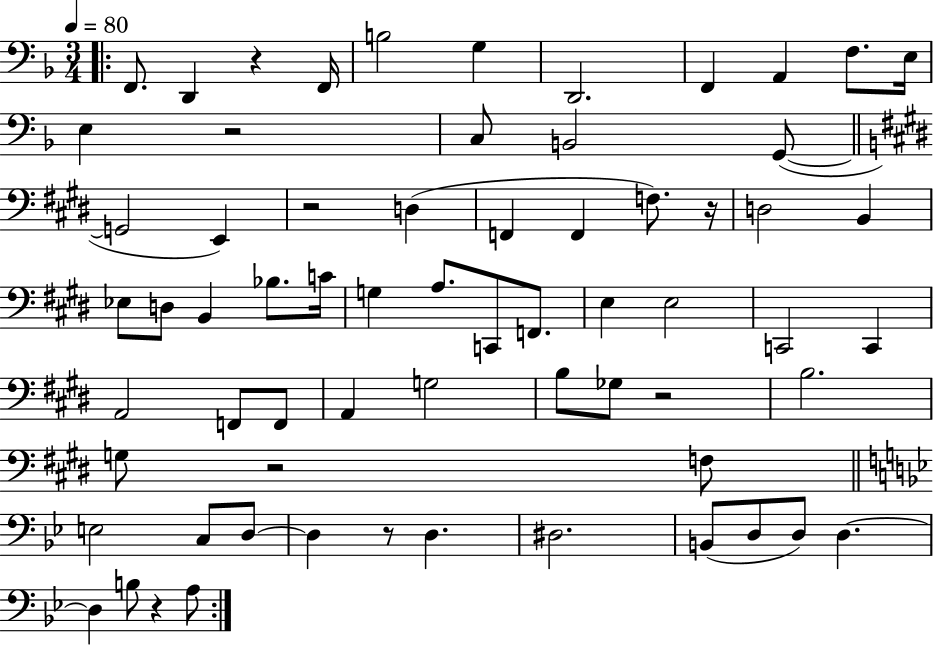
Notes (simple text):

F2/e. D2/q R/q F2/s B3/h G3/q D2/h. F2/q A2/q F3/e. E3/s E3/q R/h C3/e B2/h G2/e G2/h E2/q R/h D3/q F2/q F2/q F3/e. R/s D3/h B2/q Eb3/e D3/e B2/q Bb3/e. C4/s G3/q A3/e. C2/e F2/e. E3/q E3/h C2/h C2/q A2/h F2/e F2/e A2/q G3/h B3/e Gb3/e R/h B3/h. G3/e R/h F3/e E3/h C3/e D3/e D3/q R/e D3/q. D#3/h. B2/e D3/e D3/e D3/q. D3/q B3/e R/q A3/e